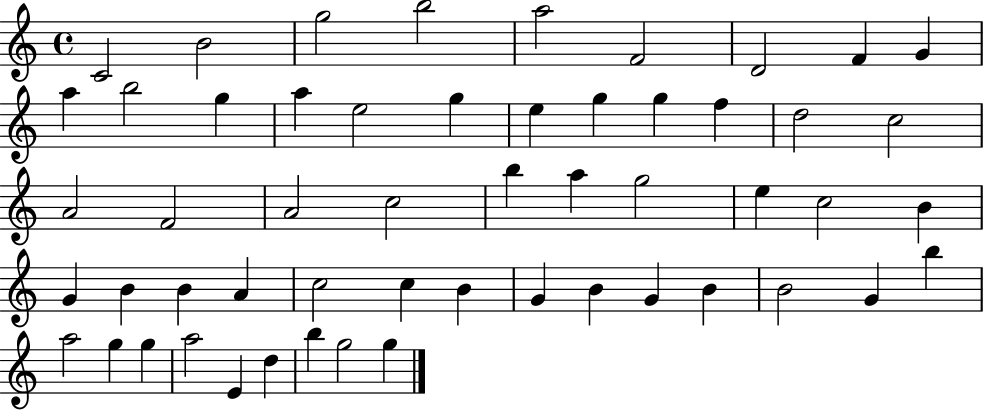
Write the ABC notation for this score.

X:1
T:
M:C
L:1/8
K:C
C4 B4 | g4 b4 | a4 F4 | D4 F2 G2 |
a2 b4 g2 | a2 e4 g2 | e2 g2 g2 f2 | d4 c4 |
A4 F4 | A4 c4 | b2 a2 g4 | e2 c4 B2 |
G2 B2 B2 A2 | c4 c2 B2 | G2 B2 G2 B2 | B4 G2 b2 |
a4 g2 g2 | a4 E2 d2 | b2 g4 g2 |]